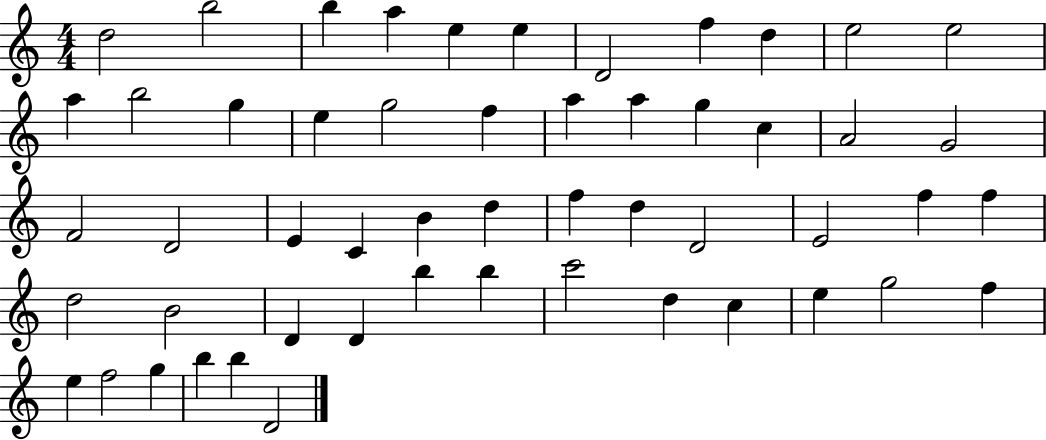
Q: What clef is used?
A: treble